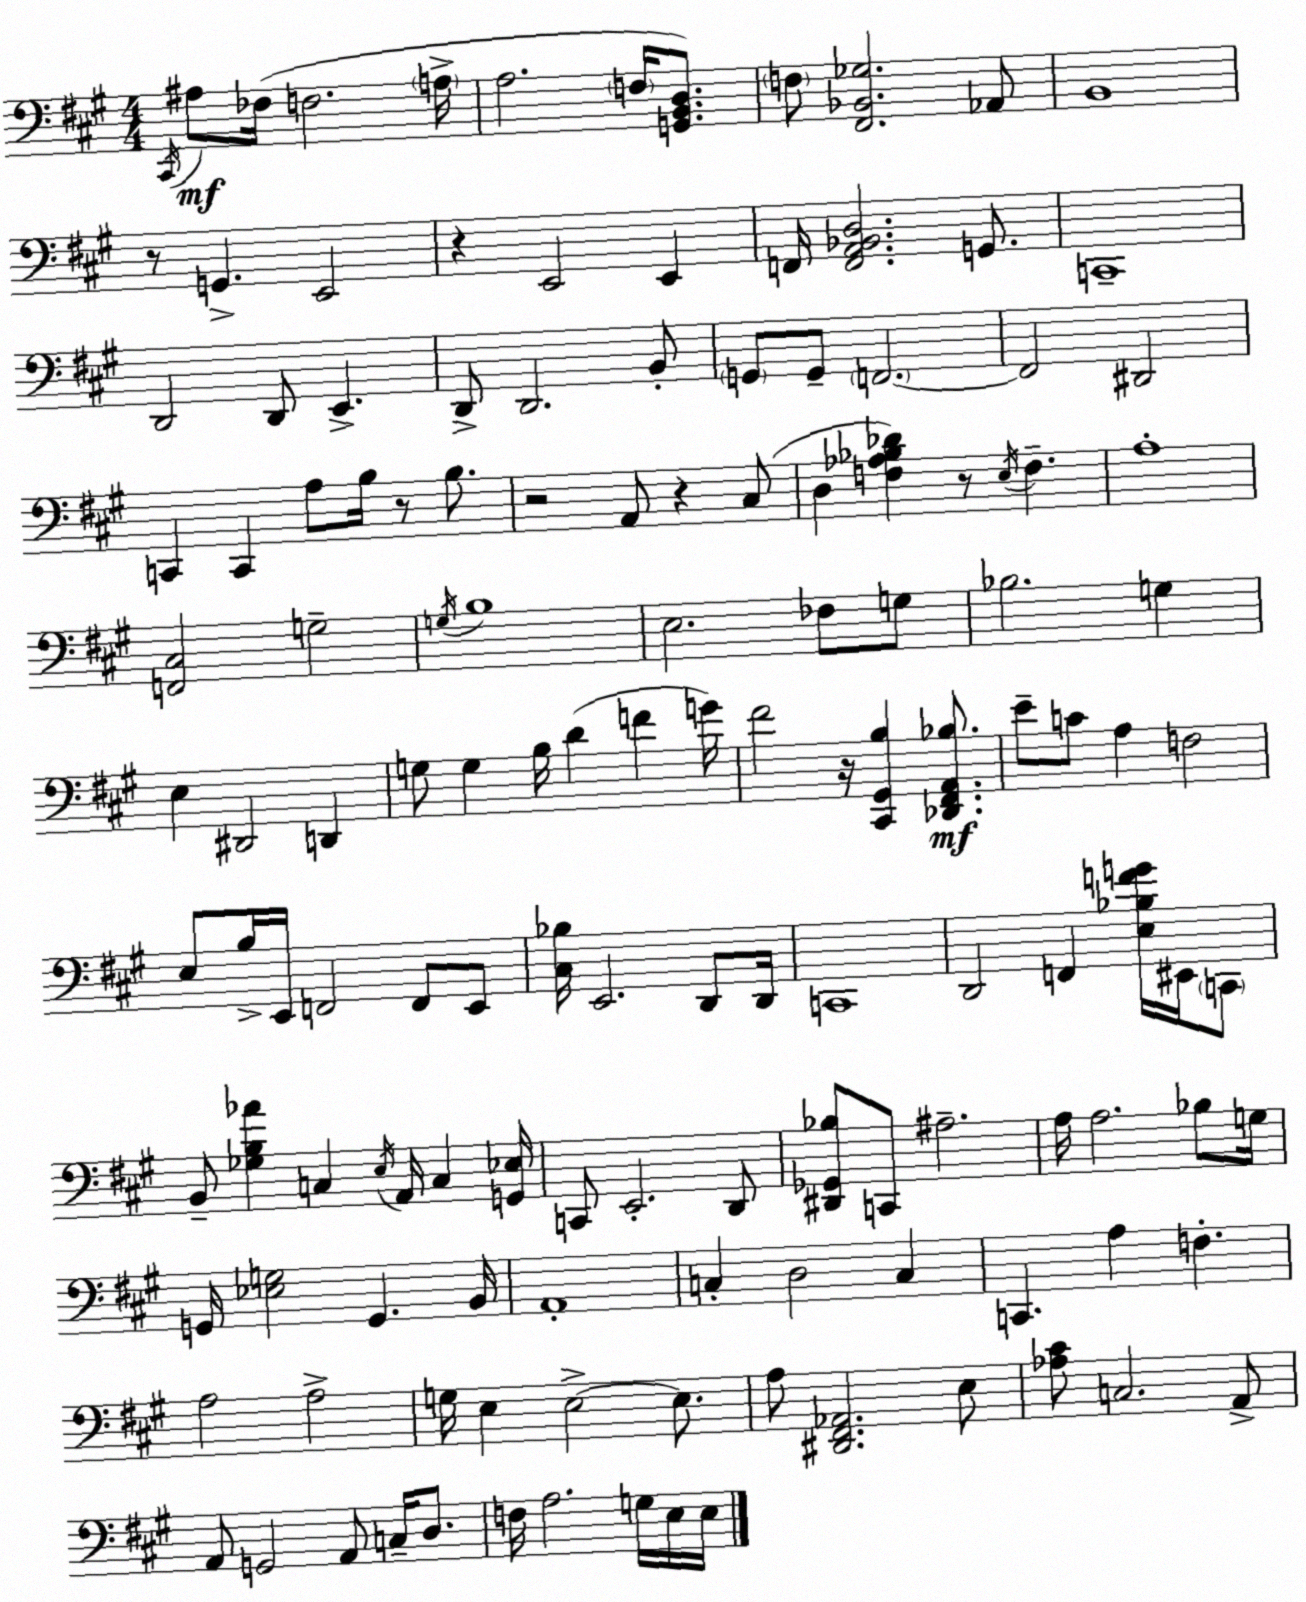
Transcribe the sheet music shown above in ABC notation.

X:1
T:
M:4/4
L:1/8
K:A clef=bass
{/C,,/2} !mf!^A, (_F,/2 =F,6 !accent!=A,/2 | A,6 =F,/2 [=G,,B,,D,]3/2) | =F, [^F,,_B,,_G,]6 _A,, | B,,8 |
z !accent!=G,,3 E,,4 | z2 E,,4 E,,2 | =F,,/2 [=F,,A,,_B,,D,]6 =G,,3/2 | !tenuto!=C,,8 |
D,,4 D,, !accent!E,,3 | !accent!D,, D,,6 .B,, | =G,, !tenuto!=G,, =F,,6- | =F,,4 ^D,,4 |
=C,,2 =C,,2 A, B,/2 z B,3/2 | z4 A,, z2 (C, | D,2 [=F,_A,_B,_D]2) z {/E,/2} !tenuto!=F,3 | .A,8 |
[=F,,C,]4 !tenuto!=G,4 | {/=G,/2} B,8 | E,6 _F, =G, | _B,6 =G,2 |
E,2 ^D,,4 =D,,2 | =G, =G,2 B,/2 (D2 =F2 =G/2) | F4 z/2 [C,,G,,B,]2 !mf![_D,,F,,A,,_B,]3/2 | !tenuto!E =C A,2 =F,4 |
E, !accent!B,/2 E,,/2 =F,,4 =F,, E,, | [C,_B,]/2 E,,6 D,, D,,/2 | =C,,8 | D,,4 =F,,2 [E,_B,=F=G]/2 ^E,,/2 =C,, |
!tenuto!B,, [_G,B,_A]2 =C,2 {/E,/2} =A,,/2 =C,2 [=G,,_E,]/2 | =C,, .E,,6 D,, | [^D,,_G,,_B,] =C,, !tenuto!^A,6 | A,/2 A,6 _B, =G,/2 |
=G,,/2 [_E,=G,]4 =G,,3 B,,/2 | .A,,8 | .=C,2 D,4 =C,2 | =C,,3 A,2 .=F,3 |
A,4 !accent!A,4 | =G,/2 E,2 !accent!E,4- E,3/2 | A, [^D,,F,,_A,,]6 E, | [_A,C] =C,6 !accent!=A,, |
A,, =G,,4 A,, !tenuto!=C,/2 D,3/2 | =F,/2 A,6 =G,/2 E,/2 E,/2 |]